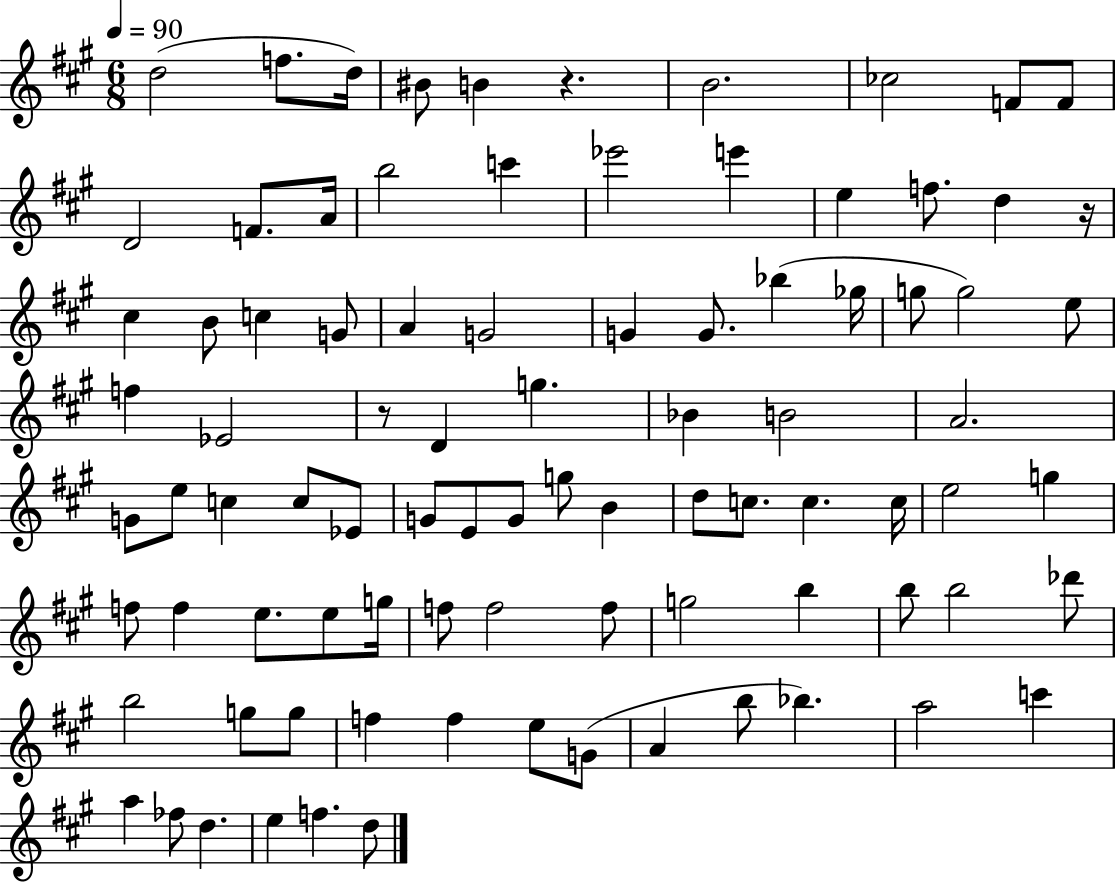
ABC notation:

X:1
T:
M:6/8
L:1/8
Q:1/4=90
K:A
(d4 =f3/2 d/2) | ^B =B2 z3 | B6 | _c4 =F =F |
D4 =F3/2 A/2 | b4 =c'2 | _e'4 =e'2 | e2 =f3/2 d2 z/2 |
c2 B =c2 =G | A2 =G4 | =G2 =G3/2 (_b2 _g/2 | =g =g4) e |
=f2 _E4 | z D2 =g3 | _B2 =B4 | A6 |
=G e =c2 =c _E | =G E =G =g B2 | d =c3/2 =c3 =c/2 | e4 =g2 |
=f =f2 e3/2 e =g/2 | =f =f4 =f | =g4 b2 | b b4 _d' |
b4 =g =g | =f2 =f2 e (=G | A2 b _b3) | a4 =c'2 |
a2 _f d3 | e2 =f3 d |]